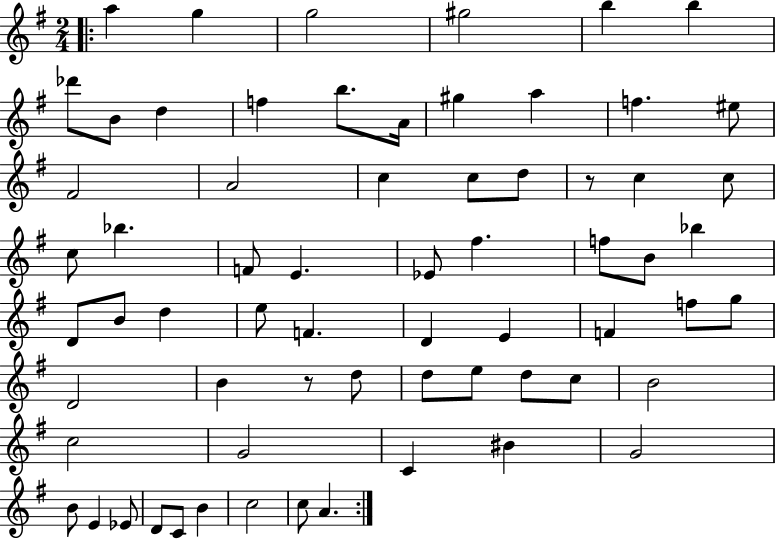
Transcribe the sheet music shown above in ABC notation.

X:1
T:
M:2/4
L:1/8
K:G
|: a2 g2 | g4 | ^g4 | b2 b2 |
_d' B =d2 | =f2 b3/2 A/2 | ^g2 a2 | =f3 ^e |
F4 | A4 | c2 c d | z c2 c |
c _b3 | =F E3 | _E f3 | =f B _b2 |
D B d2 | e =F3 | D2 E2 | =F2 =f g |
D4 | B2 z d | d e d c | B4 |
c4 | G4 | C2 ^B2 | G4 |
B E2 _E | D C B2 | c4 | c A3 :|